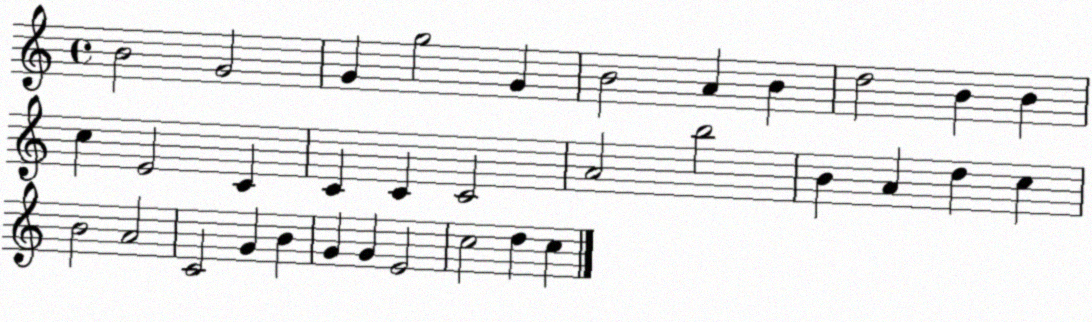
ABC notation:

X:1
T:
M:C
L:1/8
K:C
B4 G4 | G2 g4 G2 | B4 A2 B2 | d4 B2 B2 |
c2 E4 C2 | C2 C2 C4 | A4 b4 | B2 A2 d2 c2 |
B4 A4 | C4 G2 B2 | G2 G2 E4 | c4 d2 c2 |]